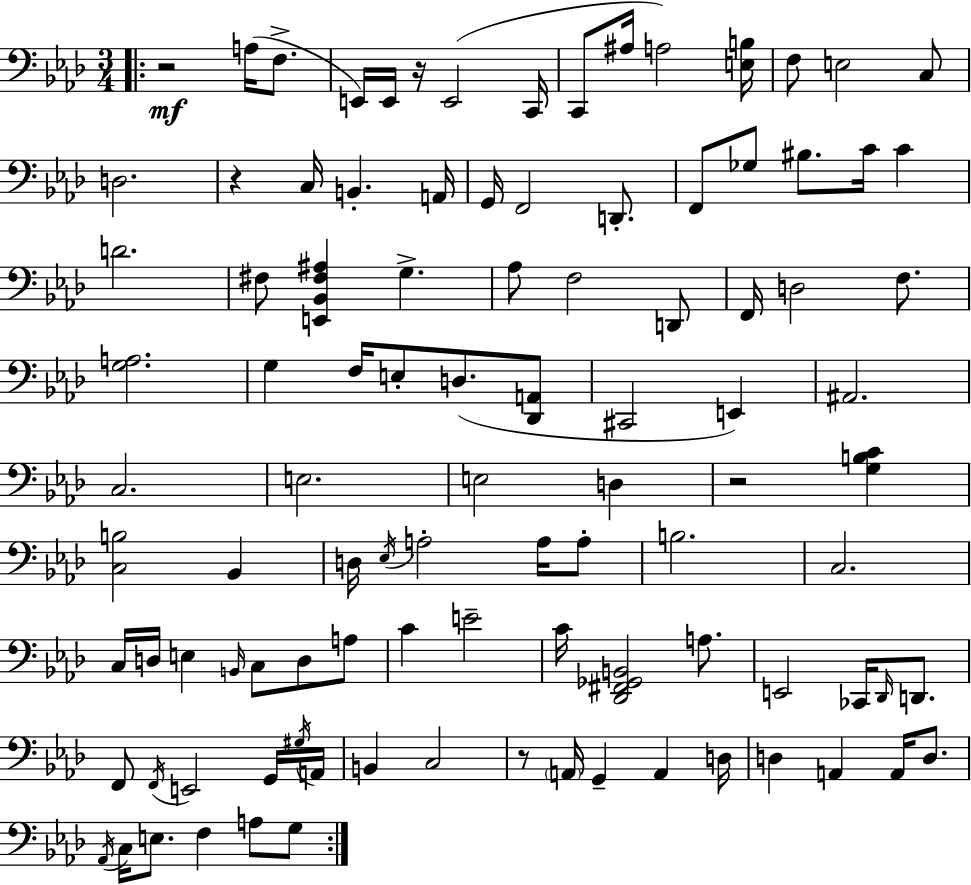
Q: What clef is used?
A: bass